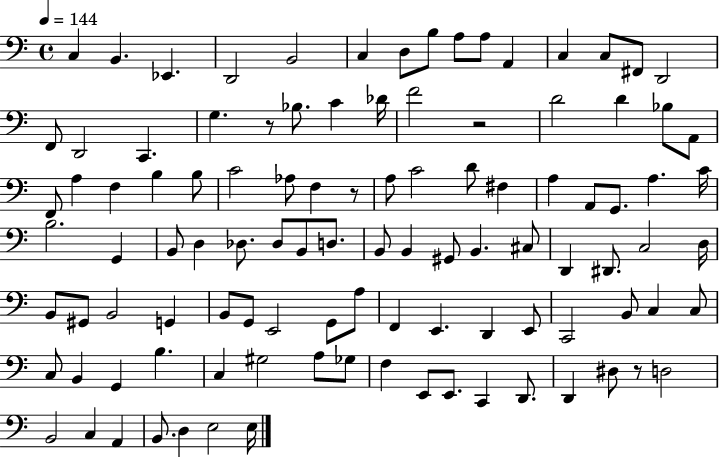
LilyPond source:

{
  \clef bass
  \time 4/4
  \defaultTimeSignature
  \key c \major
  \tempo 4 = 144
  c4 b,4. ees,4. | d,2 b,2 | c4 d8 b8 a8 a8 a,4 | c4 c8 fis,8 d,2 | \break f,8 d,2 c,4. | g4. r8 bes8. c'4 des'16 | f'2 r2 | d'2 d'4 bes8 a,8 | \break f,8 a4 f4 b4 b8 | c'2 aes8 f4 r8 | a8 c'2 d'8 fis4 | a4 a,8 g,8. a4. c'16 | \break b2. g,4 | b,8 d4 des8. des8 b,8 d8. | b,8 b,4 gis,8 b,4. cis8 | d,4 dis,8. c2 d16 | \break b,8 gis,8 b,2 g,4 | b,8 g,8 e,2 g,8 a8 | f,4 e,4. d,4 e,8 | c,2 b,8 c4 c8 | \break c8 b,4 g,4 b4. | c4 gis2 a8 ges8 | f4 e,8 e,8. c,4 d,8. | d,4 dis8 r8 d2 | \break b,2 c4 a,4 | b,8. d4 e2 e16 | \bar "|."
}